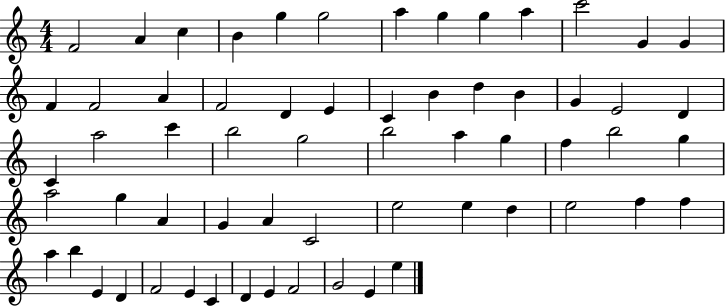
{
  \clef treble
  \numericTimeSignature
  \time 4/4
  \key c \major
  f'2 a'4 c''4 | b'4 g''4 g''2 | a''4 g''4 g''4 a''4 | c'''2 g'4 g'4 | \break f'4 f'2 a'4 | f'2 d'4 e'4 | c'4 b'4 d''4 b'4 | g'4 e'2 d'4 | \break c'4 a''2 c'''4 | b''2 g''2 | b''2 a''4 g''4 | f''4 b''2 g''4 | \break a''2 g''4 a'4 | g'4 a'4 c'2 | e''2 e''4 d''4 | e''2 f''4 f''4 | \break a''4 b''4 e'4 d'4 | f'2 e'4 c'4 | d'4 e'4 f'2 | g'2 e'4 e''4 | \break \bar "|."
}